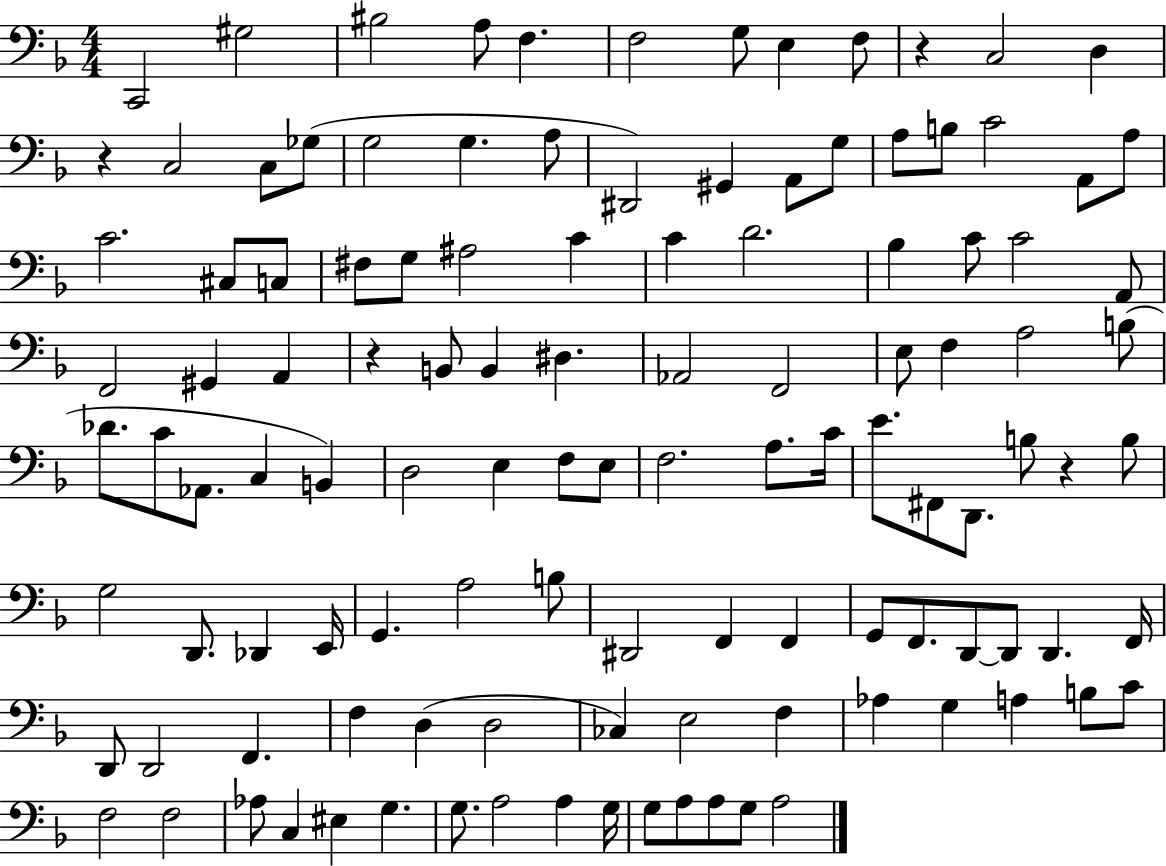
{
  \clef bass
  \numericTimeSignature
  \time 4/4
  \key f \major
  c,2 gis2 | bis2 a8 f4. | f2 g8 e4 f8 | r4 c2 d4 | \break r4 c2 c8 ges8( | g2 g4. a8 | dis,2) gis,4 a,8 g8 | a8 b8 c'2 a,8 a8 | \break c'2. cis8 c8 | fis8 g8 ais2 c'4 | c'4 d'2. | bes4 c'8 c'2 a,8 | \break f,2 gis,4 a,4 | r4 b,8 b,4 dis4. | aes,2 f,2 | e8 f4 a2 b8( | \break des'8. c'8 aes,8. c4 b,4) | d2 e4 f8 e8 | f2. a8. c'16 | e'8. fis,8 d,8. b8 r4 b8 | \break g2 d,8. des,4 e,16 | g,4. a2 b8 | dis,2 f,4 f,4 | g,8 f,8. d,8~ d,8 d,4. f,16 | \break d,8 d,2 f,4. | f4 d4( d2 | ces4) e2 f4 | aes4 g4 a4 b8 c'8 | \break f2 f2 | aes8 c4 eis4 g4. | g8. a2 a4 g16 | g8 a8 a8 g8 a2 | \break \bar "|."
}